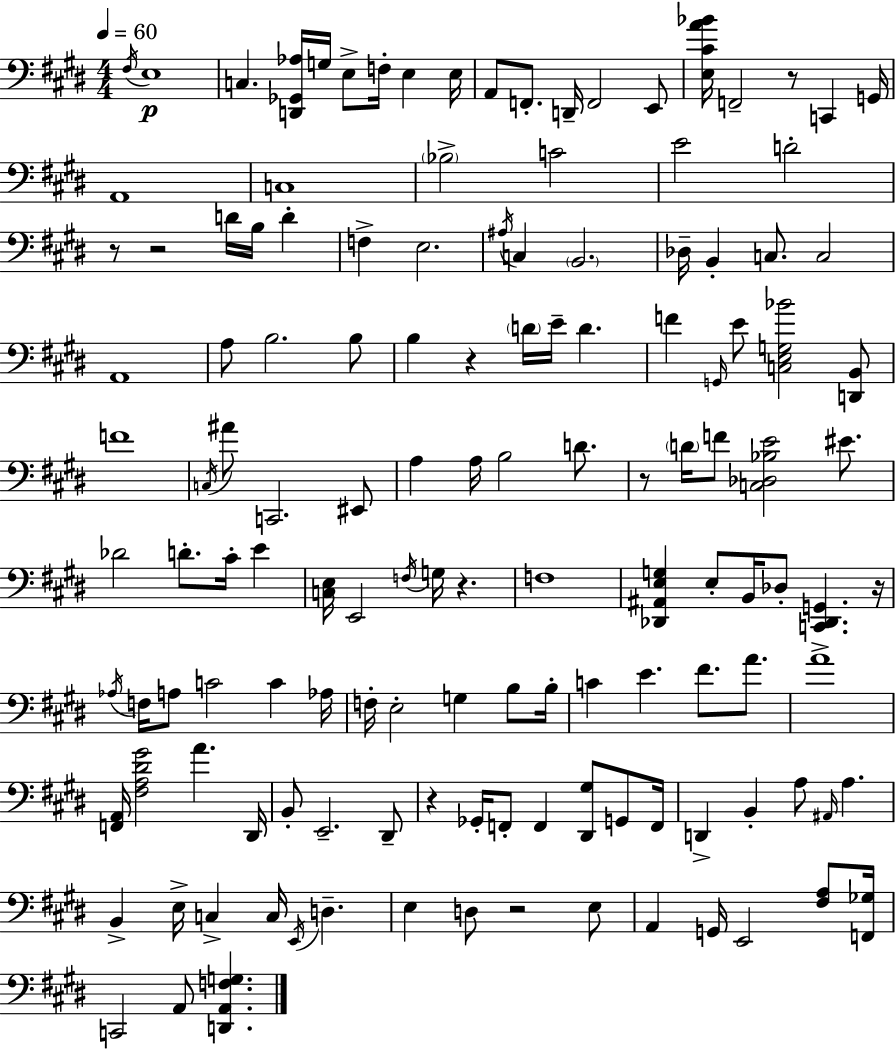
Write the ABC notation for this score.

X:1
T:
M:4/4
L:1/8
Q:1/4=60
K:E clef=bass
{/F,/2} !p!E,8 | =C,3 [=D,,_G,,_A,]/2 =G,/2 !accent!E, .=F,/2 E,2 E,/2 | A,, .=F,,3/2 !tenuto!=D,,/2 =F,,4 E,, | [E,CA_B]/2 !tenuto!=F,,4 z =C,,2 =G,,/2 |
A,,8 | =C,8 | !accent!_B,4 =C4 | E4 .=D4 |
z z4 =D/2 B,/2 .=D2 | !accent!=F,2 E,6 | {/^A,/2} =C,2 B,,6 | !tenuto!_D,/2 .B,,2 =C,3/2 =C,4 |
A,,8 | A, B,6 B, | B,2 z2 =D/2 !tenuto!E/2 =D3 | =F2 {=G,,/2} E [=C,E,=G,_B]4 [=D,,=B,,] |
=F8 | {/=C,/2} ^A =C,,6 ^E,, | A,2 A,/2 B,4 =D3/2 | z =D/2 =F [=C,_D,_B,E]4 ^E3/2 |
_D4 .=D3/2 .C/2 E2 | [=C,E,]/2 E,,4 {/=F,/2} =G,/2 z3 | =F,8 | [_D,,^A,,E,=G,]2 .E, B,,/2 ._D, [=C,,_D,,=G,,]3 z/2 |
{/_A,/2} =F,/2 =A, =C4 =C2 _A,/2 | .=F,/2 .E,4 =G,2 B, .B,/2 | =C2 E3 F3/2 A3/2 | !accent!A8 |
[=F,,A,,]/2 [^F,A,DG]4 A3 D,,/2 | .B,, !tenuto!E,,6 !tenuto!D,, | z2 ._G,,/2 .=F,, =F,,2 [D,,^G,] =G,, =F,,/2 | !accent!=D,,2 .B,,2 A, {^A,,/2} =A,3 |
!accent!B,,2 !accent!E,/2 !accent!=C,2 =C,/2 {/E,,/2} !tenuto!=D,3 | E,2 =D, z4 E, | A,,2 =G,,/2 E,,4 [F,A,] [=F,,_G,]/2 | =C,,4 A,, [=D,,A,,=F,=G,]3 |]